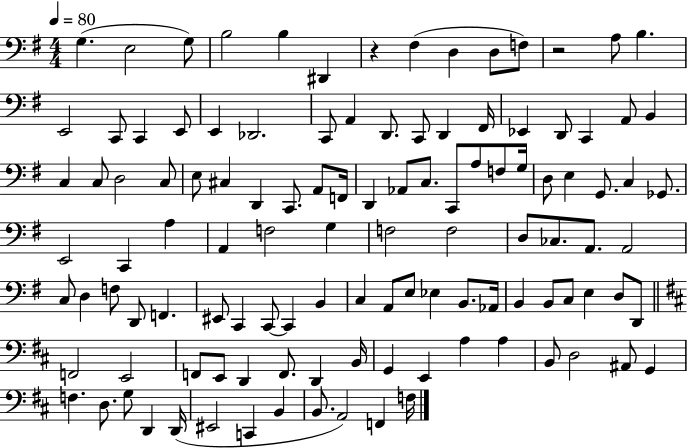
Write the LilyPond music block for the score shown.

{
  \clef bass
  \numericTimeSignature
  \time 4/4
  \key g \major
  \tempo 4 = 80
  g4.( e2 g8) | b2 b4 dis,4 | r4 fis4( d4 d8 f8) | r2 a8 b4. | \break e,2 c,8 c,4 e,8 | e,4 des,2. | c,8 a,4 d,8. c,8 d,4 fis,16 | ees,4 d,8 c,4 a,8 b,4 | \break c4 c8 d2 c8 | e8 cis4 d,4 c,8. a,8 f,16 | d,4 aes,8 c8. c,8 a8 f8 g16 | d8 e4 g,8. c4 ges,8. | \break e,2 c,4 a4 | a,4 f2 g4 | f2 f2 | d8 ces8. a,8. a,2 | \break c8 d4 f8 d,8 f,4. | eis,8 c,4 c,8~ c,4 b,4 | c4 a,8 e8 ees4 b,8. aes,16 | b,4 b,8 c8 e4 d8 d,8 | \break \bar "||" \break \key d \major f,2 e,2 | f,8 e,8 d,4 f,8. d,4 b,16 | g,4 e,4 a4 a4 | b,8 d2 ais,8 g,4 | \break f4. d8. g8 d,4 d,16( | eis,2 c,4 b,4 | b,8. a,2) f,4 f16 | \bar "|."
}